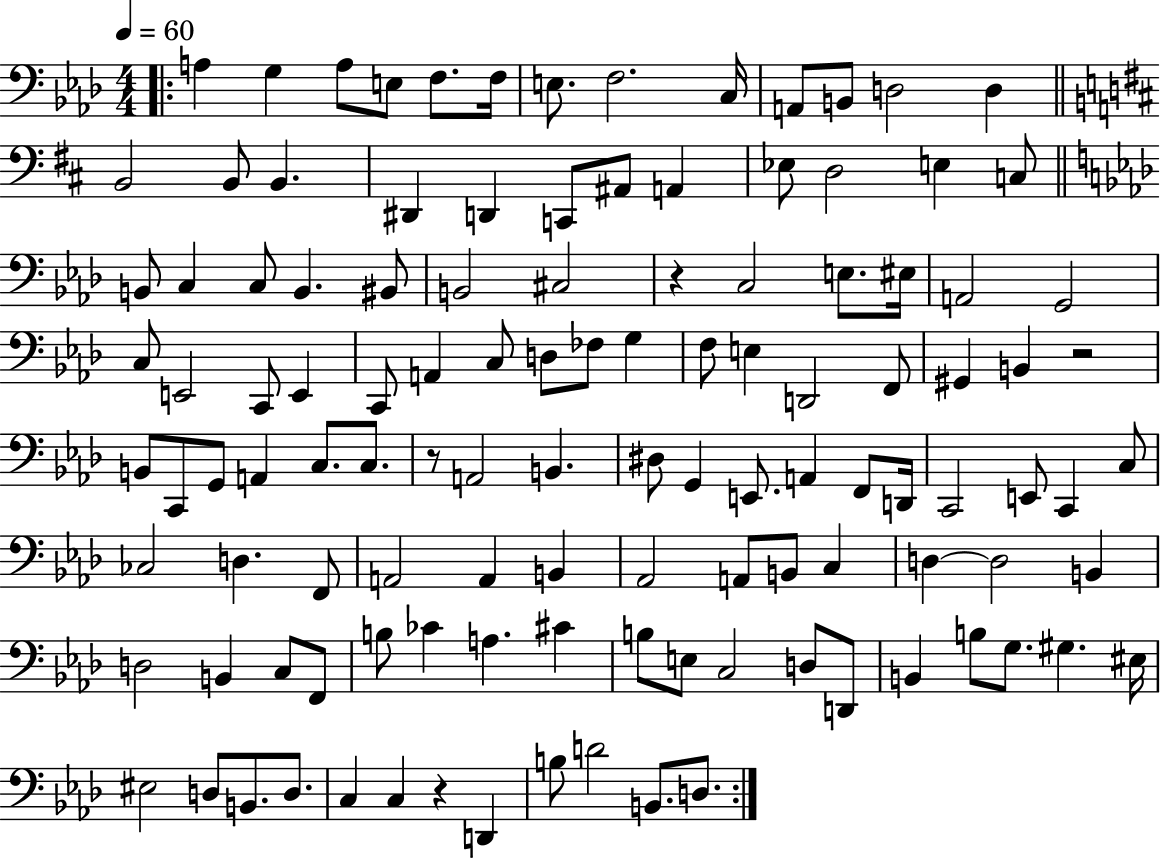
A3/q G3/q A3/e E3/e F3/e. F3/s E3/e. F3/h. C3/s A2/e B2/e D3/h D3/q B2/h B2/e B2/q. D#2/q D2/q C2/e A#2/e A2/q Eb3/e D3/h E3/q C3/e B2/e C3/q C3/e B2/q. B#2/e B2/h C#3/h R/q C3/h E3/e. E#3/s A2/h G2/h C3/e E2/h C2/e E2/q C2/e A2/q C3/e D3/e Fb3/e G3/q F3/e E3/q D2/h F2/e G#2/q B2/q R/h B2/e C2/e G2/e A2/q C3/e. C3/e. R/e A2/h B2/q. D#3/e G2/q E2/e. A2/q F2/e D2/s C2/h E2/e C2/q C3/e Cb3/h D3/q. F2/e A2/h A2/q B2/q Ab2/h A2/e B2/e C3/q D3/q D3/h B2/q D3/h B2/q C3/e F2/e B3/e Cb4/q A3/q. C#4/q B3/e E3/e C3/h D3/e D2/e B2/q B3/e G3/e. G#3/q. E#3/s E#3/h D3/e B2/e. D3/e. C3/q C3/q R/q D2/q B3/e D4/h B2/e. D3/e.